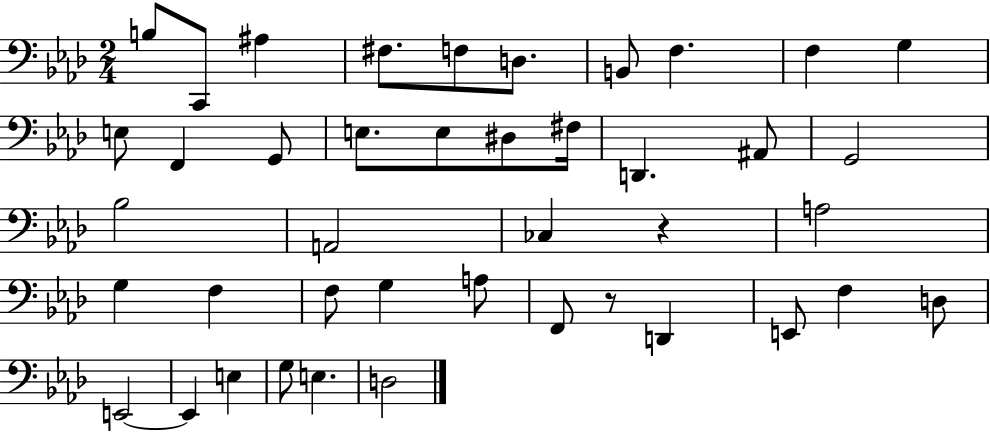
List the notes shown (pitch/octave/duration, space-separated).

B3/e C2/e A#3/q F#3/e. F3/e D3/e. B2/e F3/q. F3/q G3/q E3/e F2/q G2/e E3/e. E3/e D#3/e F#3/s D2/q. A#2/e G2/h Bb3/h A2/h Cb3/q R/q A3/h G3/q F3/q F3/e G3/q A3/e F2/e R/e D2/q E2/e F3/q D3/e E2/h E2/q E3/q G3/e E3/q. D3/h